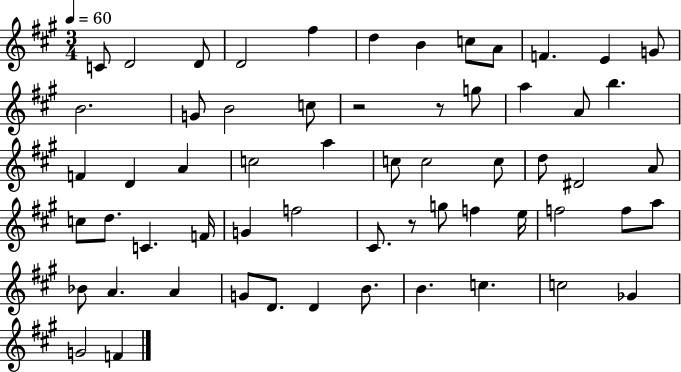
X:1
T:
M:3/4
L:1/8
Q:1/4=60
K:A
=C D4 D | D4 f2 | d2 B2 =c A | =F3 E2 =G |
B6 | =G B4 =c | z4 z =g | a2 A b3 |
=F2 D2 A2 | =c4 a2 | =c =c4 =c | d ^D4 A |
=c d3/2 =C3 =F/2 | =G2 =f4 | C3/2 z =g =f2 e/2 | =f4 =f a |
_B A3 A2 | =G D3/2 D2 B3/2 | B3 =c3 | =c4 _G2 |
=G4 =F2 |]